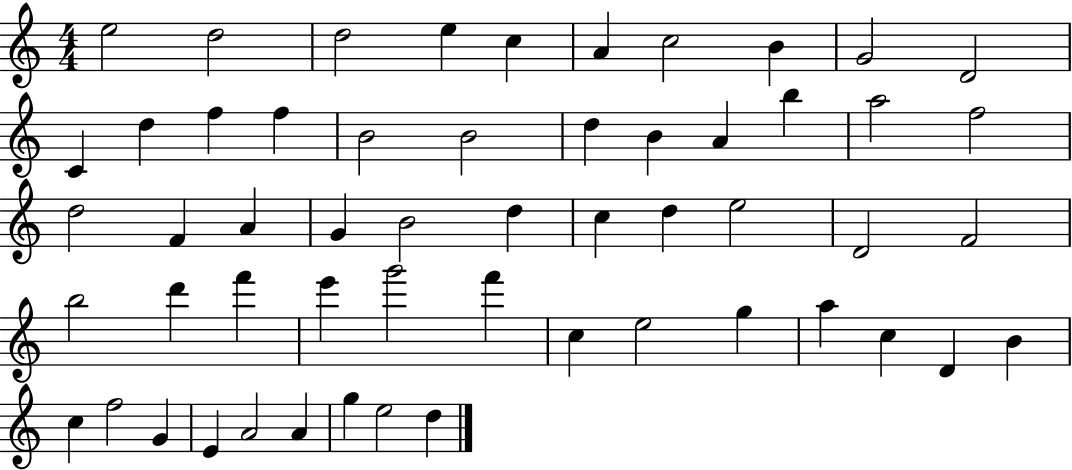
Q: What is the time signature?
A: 4/4